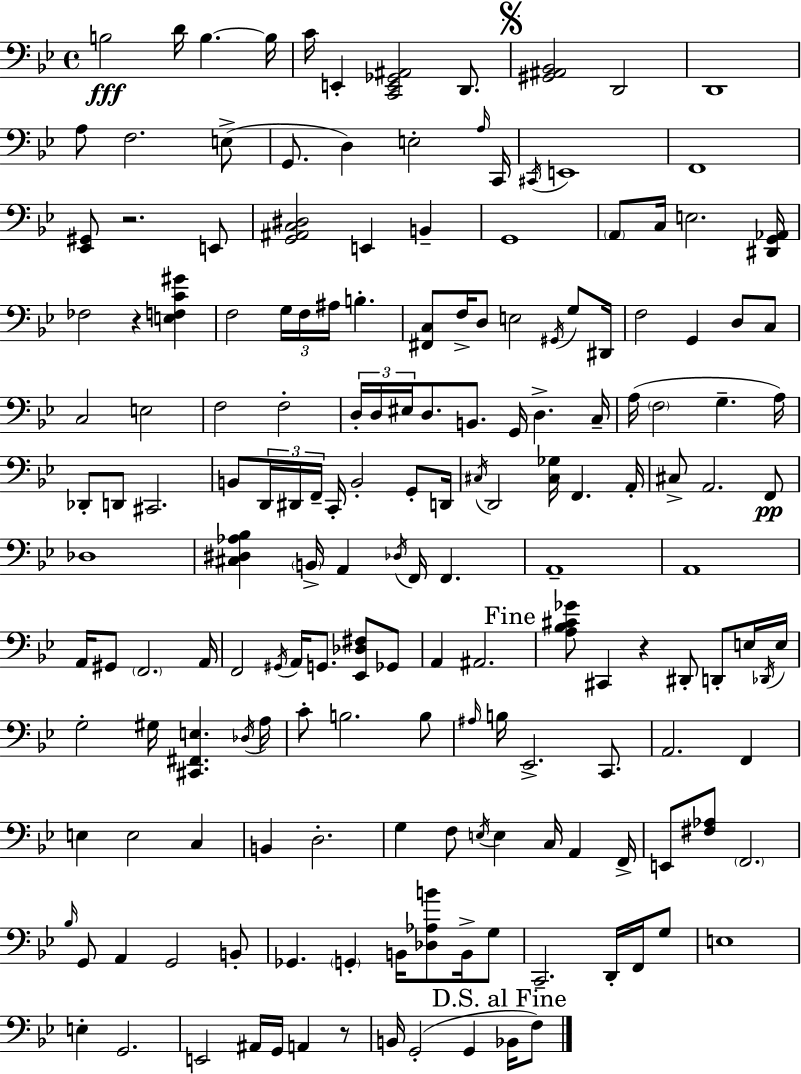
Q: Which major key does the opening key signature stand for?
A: Bb major